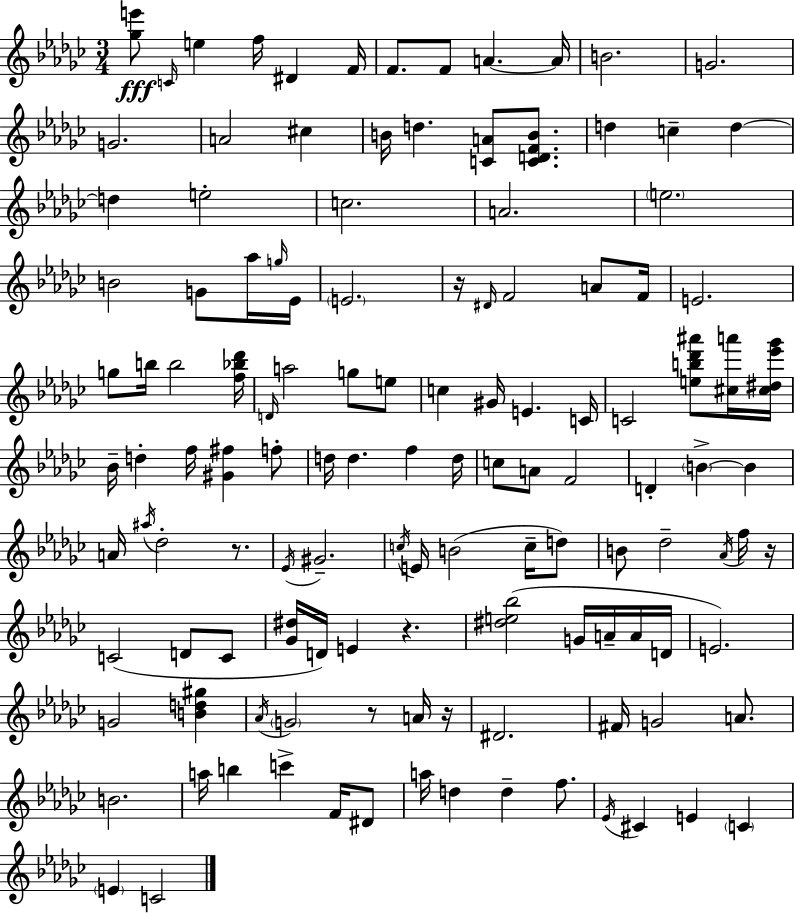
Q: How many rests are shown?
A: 6